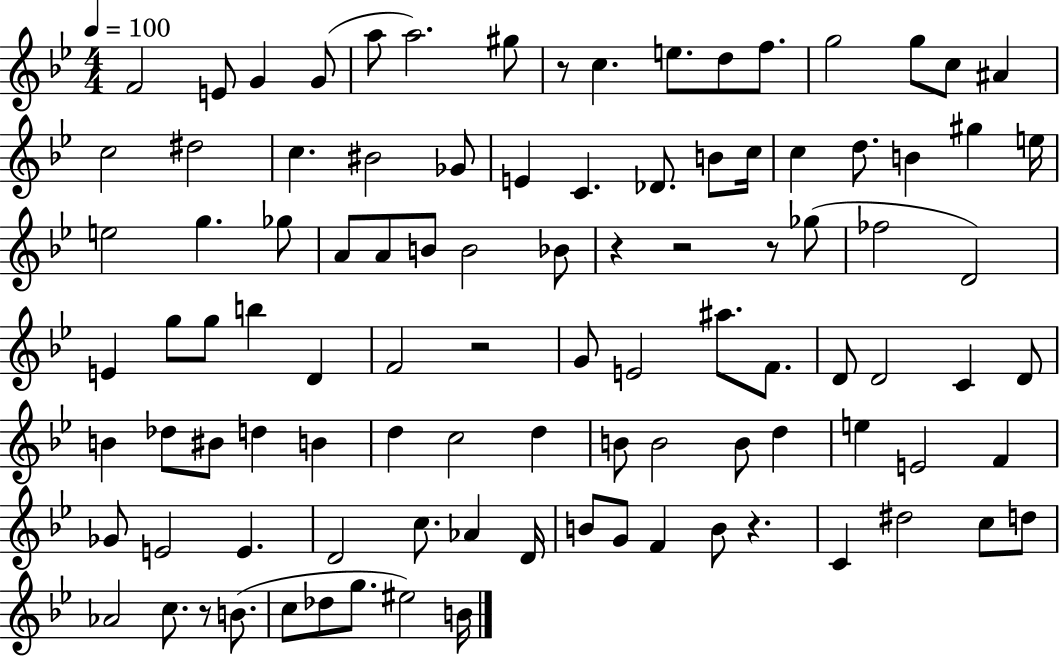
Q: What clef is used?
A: treble